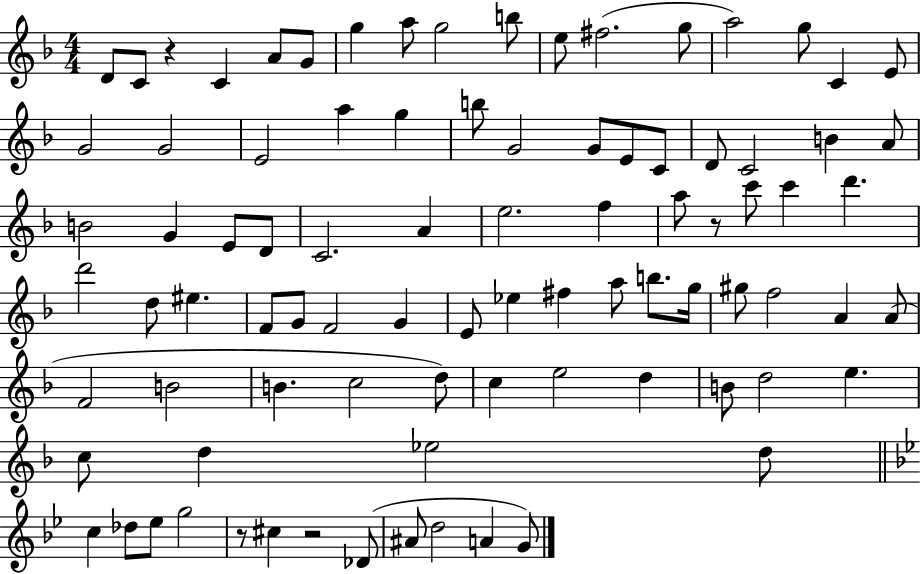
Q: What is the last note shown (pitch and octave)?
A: G4